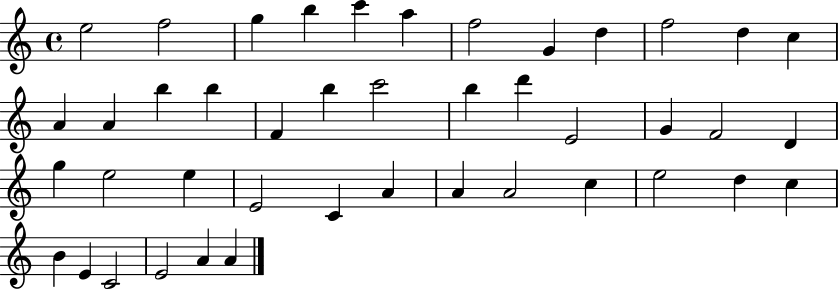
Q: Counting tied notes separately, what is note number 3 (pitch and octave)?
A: G5